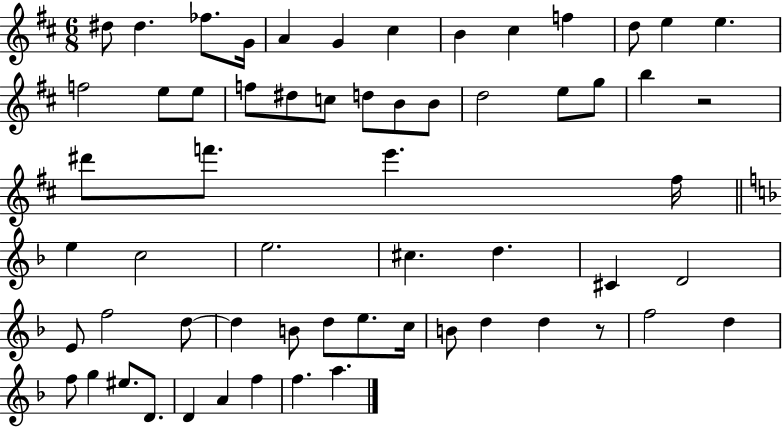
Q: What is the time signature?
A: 6/8